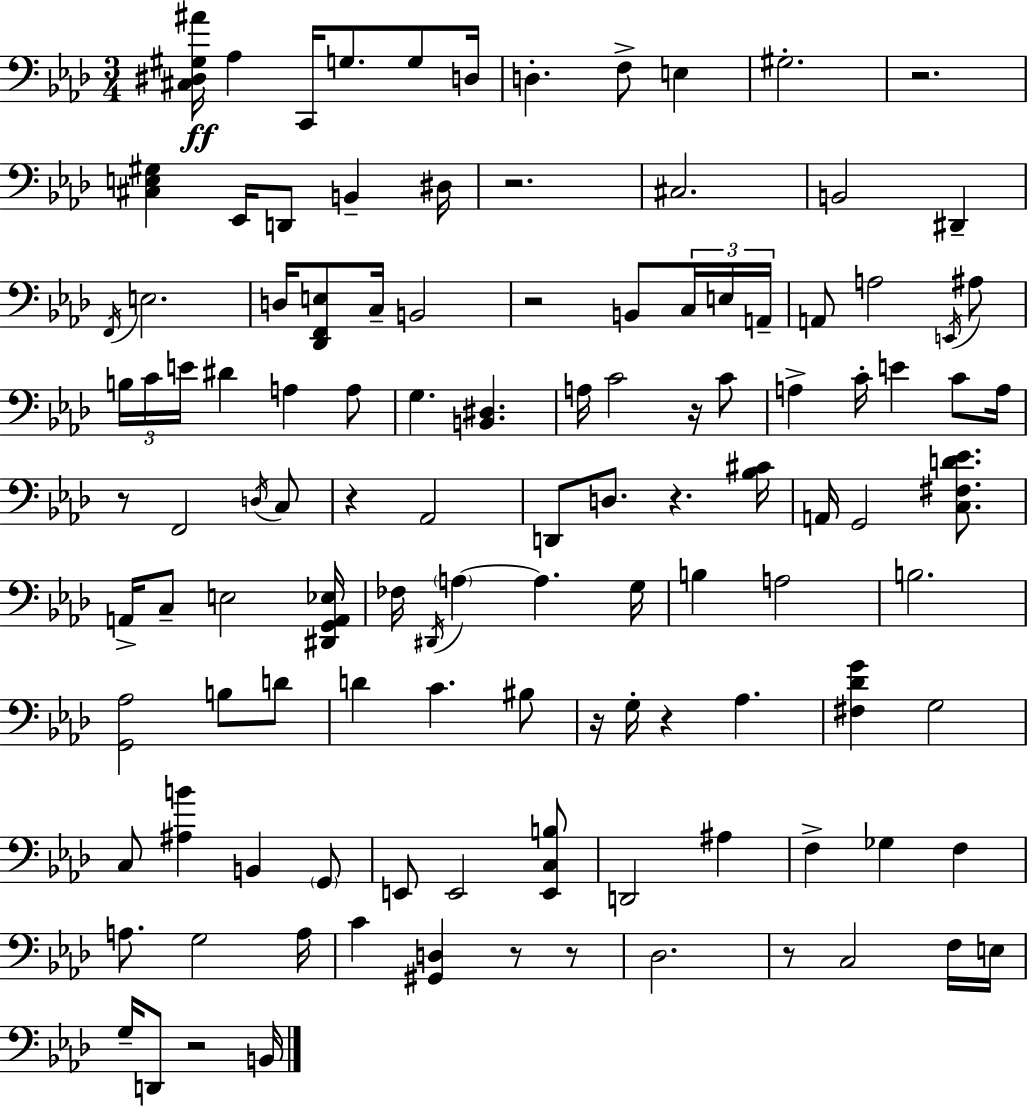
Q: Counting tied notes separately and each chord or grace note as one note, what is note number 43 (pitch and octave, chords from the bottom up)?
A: C4